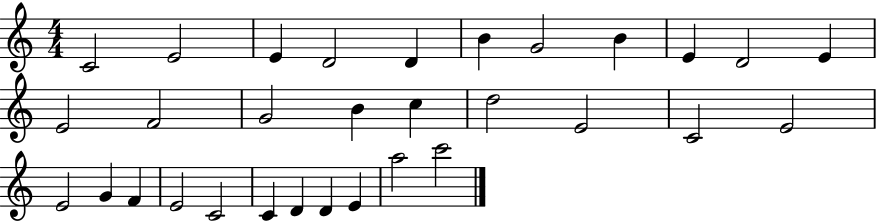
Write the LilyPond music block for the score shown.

{
  \clef treble
  \numericTimeSignature
  \time 4/4
  \key c \major
  c'2 e'2 | e'4 d'2 d'4 | b'4 g'2 b'4 | e'4 d'2 e'4 | \break e'2 f'2 | g'2 b'4 c''4 | d''2 e'2 | c'2 e'2 | \break e'2 g'4 f'4 | e'2 c'2 | c'4 d'4 d'4 e'4 | a''2 c'''2 | \break \bar "|."
}